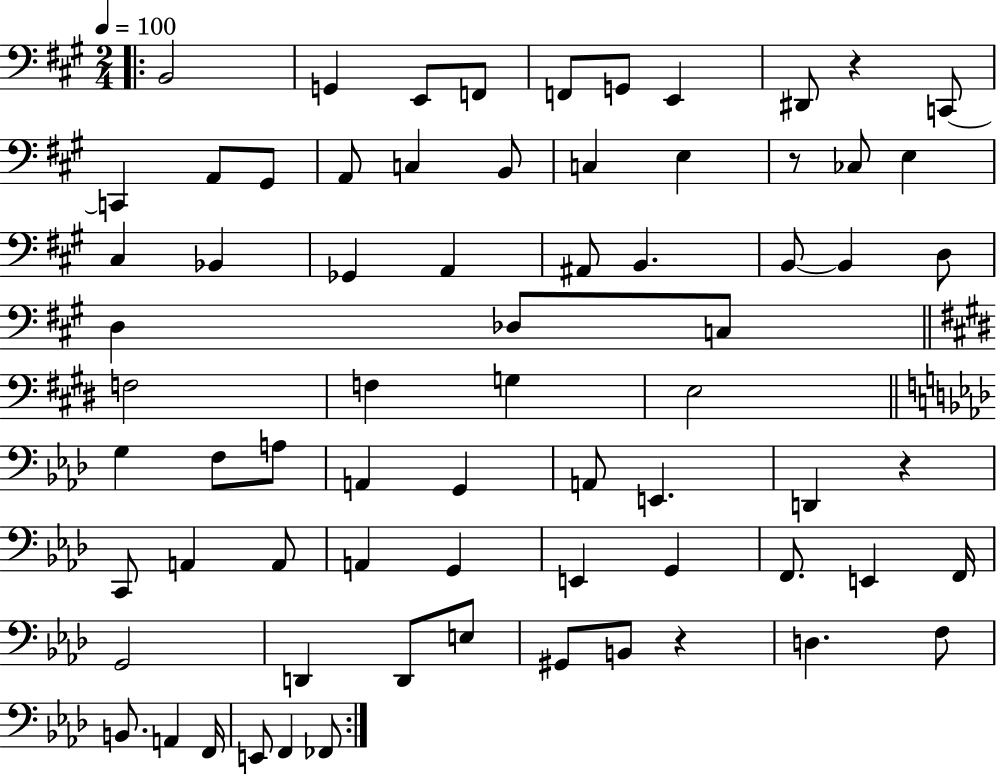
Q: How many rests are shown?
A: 4